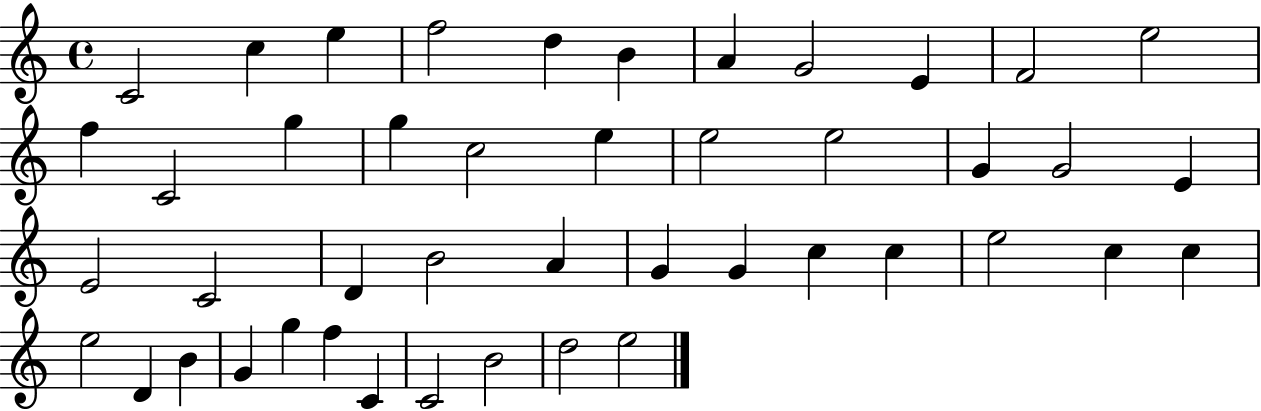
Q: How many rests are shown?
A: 0